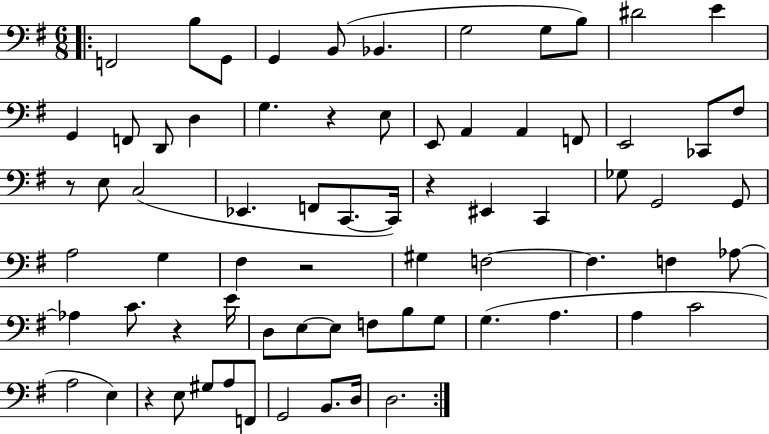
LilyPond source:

{
  \clef bass
  \numericTimeSignature
  \time 6/8
  \key g \major
  \repeat volta 2 { \bar ".|:" f,2 b8 g,8 | g,4 b,8( bes,4. | g2 g8 b8) | dis'2 e'4 | \break g,4 f,8 d,8 d4 | g4. r4 e8 | e,8 a,4 a,4 f,8 | e,2 ces,8 fis8 | \break r8 e8 c2( | ees,4. f,8 c,8.~ c,16) | r4 eis,4 c,4 | ges8 g,2 g,8 | \break a2 g4 | fis4 r2 | gis4 f2~ | f4. f4 aes8~ | \break aes4 c'8. r4 e'16 | d8 e8~ e8 f8 b8 g8 | g4.( a4. | a4 c'2 | \break a2 e4) | r4 e8 gis8 a8 f,8 | g,2 b,8. d16 | d2. | \break }
}